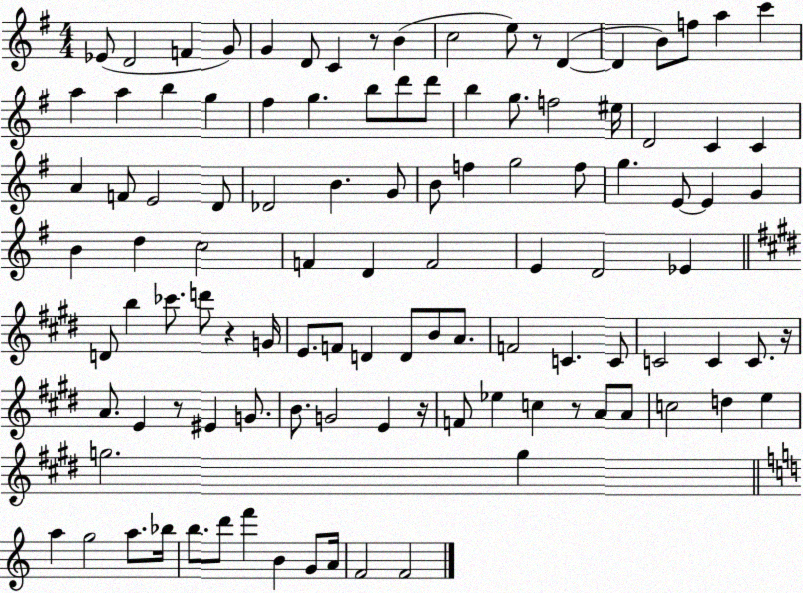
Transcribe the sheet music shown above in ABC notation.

X:1
T:
M:4/4
L:1/8
K:G
(_E D4 =F2 G) | G2 D C2 z (B2 | c4 e) z (D2- | D2 B) =f a2 c'2 |
a2 a2 b2 g2 | f2 g3 b d' d' | b2 g3/2 =f4 ^e/2 | D4 C2 C2 |
A2 =F E4 D | _D4 B3 G | B =f2 g4 =f | g3 E- E2 G2 |
B2 d2 c4 | =F2 D2 =F4 | E2 D4 _E2 ||
K:E
=D b2 _c'3/2 =d' z2 =G/2 | E3/2 =F =D2 =D B A3/2 | =F4 =C3 =C | =C4 =C2 =C3/2 z/2 |
A3/2 E2 z ^E2 =G3/2 | B3/2 =G4 E2 z/2 | =F _e2 =c2 z A A | =c4 =d2 e2 |
=g6 =g2 ||
K:Am
a2 g4 a3/2 _b/2 | b3/2 d' f'2 B2 G A/2 | F4 F4 |]